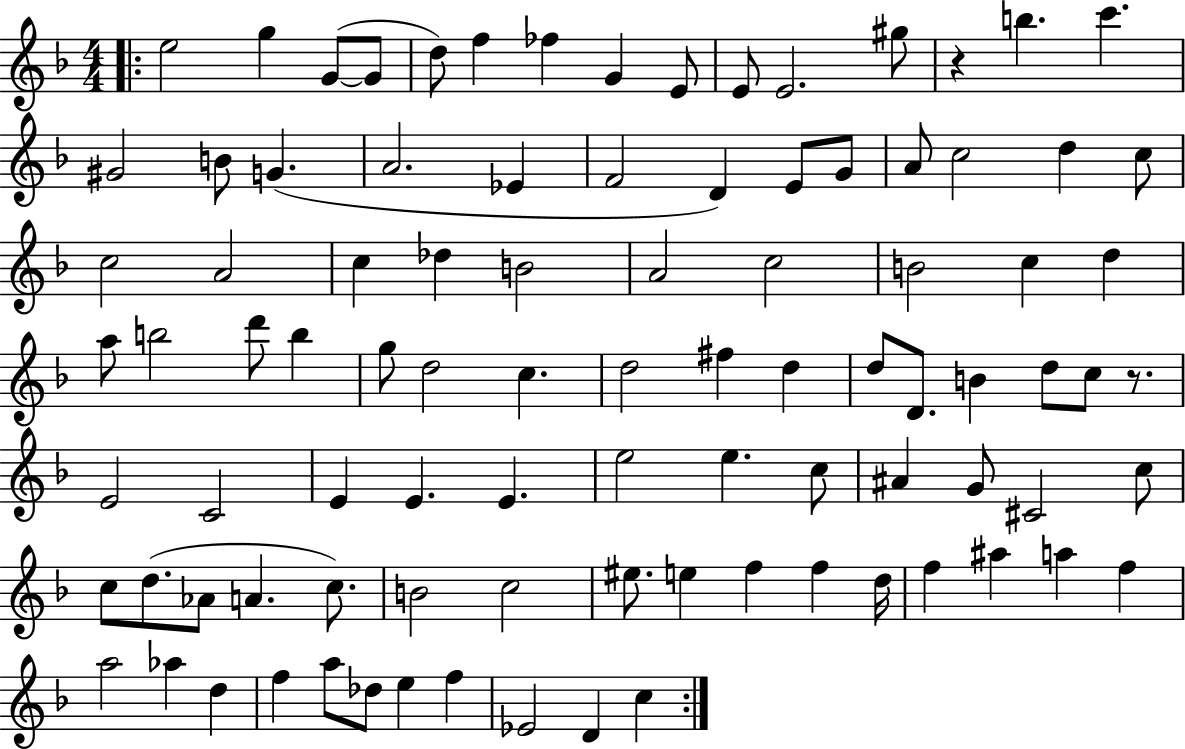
{
  \clef treble
  \numericTimeSignature
  \time 4/4
  \key f \major
  \repeat volta 2 { \bar ".|:" e''2 g''4 g'8~( g'8 | d''8) f''4 fes''4 g'4 e'8 | e'8 e'2. gis''8 | r4 b''4. c'''4. | \break gis'2 b'8 g'4.( | a'2. ees'4 | f'2 d'4) e'8 g'8 | a'8 c''2 d''4 c''8 | \break c''2 a'2 | c''4 des''4 b'2 | a'2 c''2 | b'2 c''4 d''4 | \break a''8 b''2 d'''8 b''4 | g''8 d''2 c''4. | d''2 fis''4 d''4 | d''8 d'8. b'4 d''8 c''8 r8. | \break e'2 c'2 | e'4 e'4. e'4. | e''2 e''4. c''8 | ais'4 g'8 cis'2 c''8 | \break c''8 d''8.( aes'8 a'4. c''8.) | b'2 c''2 | eis''8. e''4 f''4 f''4 d''16 | f''4 ais''4 a''4 f''4 | \break a''2 aes''4 d''4 | f''4 a''8 des''8 e''4 f''4 | ees'2 d'4 c''4 | }
}